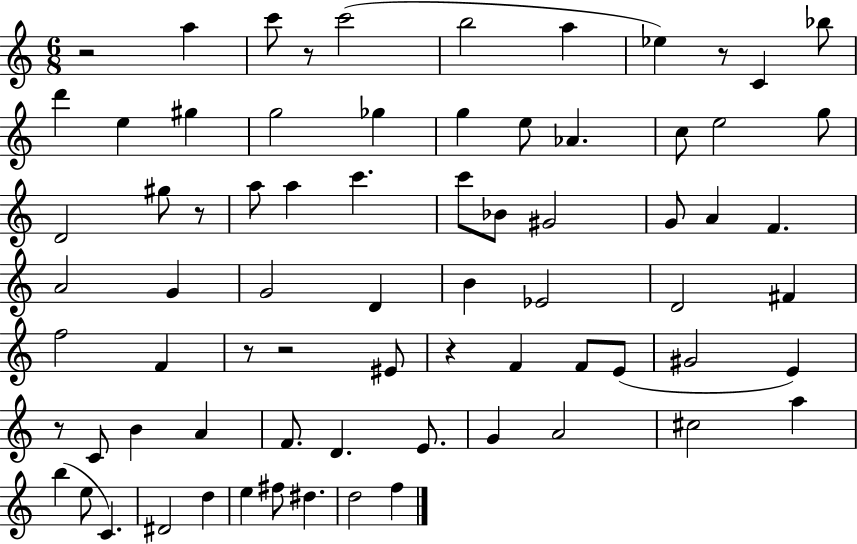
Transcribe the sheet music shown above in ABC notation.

X:1
T:
M:6/8
L:1/8
K:C
z4 a2 | c' z (c'4 | b4 a2 | _e2) z C2 _b |
d'2 e2 ^g2 | g4 _g2 | g2 e _A3 | c e4 g |
D4 ^g z | a a2 c'3 | c' _B ^G4 | G A2 F3 |
A4 G2 | G4 D2 | B2 _E4 | D4 ^F2 |
f4 F2 | z z4 ^E | z2 F2 F (E | ^G4 E2) |
z C B2 A2 | F3/2 D3 E3/2 | G2 A4 | ^c4 a2 |
(b2 e C3) | ^D4 =d2 | e2 ^f ^d3 | d4 f2 |]